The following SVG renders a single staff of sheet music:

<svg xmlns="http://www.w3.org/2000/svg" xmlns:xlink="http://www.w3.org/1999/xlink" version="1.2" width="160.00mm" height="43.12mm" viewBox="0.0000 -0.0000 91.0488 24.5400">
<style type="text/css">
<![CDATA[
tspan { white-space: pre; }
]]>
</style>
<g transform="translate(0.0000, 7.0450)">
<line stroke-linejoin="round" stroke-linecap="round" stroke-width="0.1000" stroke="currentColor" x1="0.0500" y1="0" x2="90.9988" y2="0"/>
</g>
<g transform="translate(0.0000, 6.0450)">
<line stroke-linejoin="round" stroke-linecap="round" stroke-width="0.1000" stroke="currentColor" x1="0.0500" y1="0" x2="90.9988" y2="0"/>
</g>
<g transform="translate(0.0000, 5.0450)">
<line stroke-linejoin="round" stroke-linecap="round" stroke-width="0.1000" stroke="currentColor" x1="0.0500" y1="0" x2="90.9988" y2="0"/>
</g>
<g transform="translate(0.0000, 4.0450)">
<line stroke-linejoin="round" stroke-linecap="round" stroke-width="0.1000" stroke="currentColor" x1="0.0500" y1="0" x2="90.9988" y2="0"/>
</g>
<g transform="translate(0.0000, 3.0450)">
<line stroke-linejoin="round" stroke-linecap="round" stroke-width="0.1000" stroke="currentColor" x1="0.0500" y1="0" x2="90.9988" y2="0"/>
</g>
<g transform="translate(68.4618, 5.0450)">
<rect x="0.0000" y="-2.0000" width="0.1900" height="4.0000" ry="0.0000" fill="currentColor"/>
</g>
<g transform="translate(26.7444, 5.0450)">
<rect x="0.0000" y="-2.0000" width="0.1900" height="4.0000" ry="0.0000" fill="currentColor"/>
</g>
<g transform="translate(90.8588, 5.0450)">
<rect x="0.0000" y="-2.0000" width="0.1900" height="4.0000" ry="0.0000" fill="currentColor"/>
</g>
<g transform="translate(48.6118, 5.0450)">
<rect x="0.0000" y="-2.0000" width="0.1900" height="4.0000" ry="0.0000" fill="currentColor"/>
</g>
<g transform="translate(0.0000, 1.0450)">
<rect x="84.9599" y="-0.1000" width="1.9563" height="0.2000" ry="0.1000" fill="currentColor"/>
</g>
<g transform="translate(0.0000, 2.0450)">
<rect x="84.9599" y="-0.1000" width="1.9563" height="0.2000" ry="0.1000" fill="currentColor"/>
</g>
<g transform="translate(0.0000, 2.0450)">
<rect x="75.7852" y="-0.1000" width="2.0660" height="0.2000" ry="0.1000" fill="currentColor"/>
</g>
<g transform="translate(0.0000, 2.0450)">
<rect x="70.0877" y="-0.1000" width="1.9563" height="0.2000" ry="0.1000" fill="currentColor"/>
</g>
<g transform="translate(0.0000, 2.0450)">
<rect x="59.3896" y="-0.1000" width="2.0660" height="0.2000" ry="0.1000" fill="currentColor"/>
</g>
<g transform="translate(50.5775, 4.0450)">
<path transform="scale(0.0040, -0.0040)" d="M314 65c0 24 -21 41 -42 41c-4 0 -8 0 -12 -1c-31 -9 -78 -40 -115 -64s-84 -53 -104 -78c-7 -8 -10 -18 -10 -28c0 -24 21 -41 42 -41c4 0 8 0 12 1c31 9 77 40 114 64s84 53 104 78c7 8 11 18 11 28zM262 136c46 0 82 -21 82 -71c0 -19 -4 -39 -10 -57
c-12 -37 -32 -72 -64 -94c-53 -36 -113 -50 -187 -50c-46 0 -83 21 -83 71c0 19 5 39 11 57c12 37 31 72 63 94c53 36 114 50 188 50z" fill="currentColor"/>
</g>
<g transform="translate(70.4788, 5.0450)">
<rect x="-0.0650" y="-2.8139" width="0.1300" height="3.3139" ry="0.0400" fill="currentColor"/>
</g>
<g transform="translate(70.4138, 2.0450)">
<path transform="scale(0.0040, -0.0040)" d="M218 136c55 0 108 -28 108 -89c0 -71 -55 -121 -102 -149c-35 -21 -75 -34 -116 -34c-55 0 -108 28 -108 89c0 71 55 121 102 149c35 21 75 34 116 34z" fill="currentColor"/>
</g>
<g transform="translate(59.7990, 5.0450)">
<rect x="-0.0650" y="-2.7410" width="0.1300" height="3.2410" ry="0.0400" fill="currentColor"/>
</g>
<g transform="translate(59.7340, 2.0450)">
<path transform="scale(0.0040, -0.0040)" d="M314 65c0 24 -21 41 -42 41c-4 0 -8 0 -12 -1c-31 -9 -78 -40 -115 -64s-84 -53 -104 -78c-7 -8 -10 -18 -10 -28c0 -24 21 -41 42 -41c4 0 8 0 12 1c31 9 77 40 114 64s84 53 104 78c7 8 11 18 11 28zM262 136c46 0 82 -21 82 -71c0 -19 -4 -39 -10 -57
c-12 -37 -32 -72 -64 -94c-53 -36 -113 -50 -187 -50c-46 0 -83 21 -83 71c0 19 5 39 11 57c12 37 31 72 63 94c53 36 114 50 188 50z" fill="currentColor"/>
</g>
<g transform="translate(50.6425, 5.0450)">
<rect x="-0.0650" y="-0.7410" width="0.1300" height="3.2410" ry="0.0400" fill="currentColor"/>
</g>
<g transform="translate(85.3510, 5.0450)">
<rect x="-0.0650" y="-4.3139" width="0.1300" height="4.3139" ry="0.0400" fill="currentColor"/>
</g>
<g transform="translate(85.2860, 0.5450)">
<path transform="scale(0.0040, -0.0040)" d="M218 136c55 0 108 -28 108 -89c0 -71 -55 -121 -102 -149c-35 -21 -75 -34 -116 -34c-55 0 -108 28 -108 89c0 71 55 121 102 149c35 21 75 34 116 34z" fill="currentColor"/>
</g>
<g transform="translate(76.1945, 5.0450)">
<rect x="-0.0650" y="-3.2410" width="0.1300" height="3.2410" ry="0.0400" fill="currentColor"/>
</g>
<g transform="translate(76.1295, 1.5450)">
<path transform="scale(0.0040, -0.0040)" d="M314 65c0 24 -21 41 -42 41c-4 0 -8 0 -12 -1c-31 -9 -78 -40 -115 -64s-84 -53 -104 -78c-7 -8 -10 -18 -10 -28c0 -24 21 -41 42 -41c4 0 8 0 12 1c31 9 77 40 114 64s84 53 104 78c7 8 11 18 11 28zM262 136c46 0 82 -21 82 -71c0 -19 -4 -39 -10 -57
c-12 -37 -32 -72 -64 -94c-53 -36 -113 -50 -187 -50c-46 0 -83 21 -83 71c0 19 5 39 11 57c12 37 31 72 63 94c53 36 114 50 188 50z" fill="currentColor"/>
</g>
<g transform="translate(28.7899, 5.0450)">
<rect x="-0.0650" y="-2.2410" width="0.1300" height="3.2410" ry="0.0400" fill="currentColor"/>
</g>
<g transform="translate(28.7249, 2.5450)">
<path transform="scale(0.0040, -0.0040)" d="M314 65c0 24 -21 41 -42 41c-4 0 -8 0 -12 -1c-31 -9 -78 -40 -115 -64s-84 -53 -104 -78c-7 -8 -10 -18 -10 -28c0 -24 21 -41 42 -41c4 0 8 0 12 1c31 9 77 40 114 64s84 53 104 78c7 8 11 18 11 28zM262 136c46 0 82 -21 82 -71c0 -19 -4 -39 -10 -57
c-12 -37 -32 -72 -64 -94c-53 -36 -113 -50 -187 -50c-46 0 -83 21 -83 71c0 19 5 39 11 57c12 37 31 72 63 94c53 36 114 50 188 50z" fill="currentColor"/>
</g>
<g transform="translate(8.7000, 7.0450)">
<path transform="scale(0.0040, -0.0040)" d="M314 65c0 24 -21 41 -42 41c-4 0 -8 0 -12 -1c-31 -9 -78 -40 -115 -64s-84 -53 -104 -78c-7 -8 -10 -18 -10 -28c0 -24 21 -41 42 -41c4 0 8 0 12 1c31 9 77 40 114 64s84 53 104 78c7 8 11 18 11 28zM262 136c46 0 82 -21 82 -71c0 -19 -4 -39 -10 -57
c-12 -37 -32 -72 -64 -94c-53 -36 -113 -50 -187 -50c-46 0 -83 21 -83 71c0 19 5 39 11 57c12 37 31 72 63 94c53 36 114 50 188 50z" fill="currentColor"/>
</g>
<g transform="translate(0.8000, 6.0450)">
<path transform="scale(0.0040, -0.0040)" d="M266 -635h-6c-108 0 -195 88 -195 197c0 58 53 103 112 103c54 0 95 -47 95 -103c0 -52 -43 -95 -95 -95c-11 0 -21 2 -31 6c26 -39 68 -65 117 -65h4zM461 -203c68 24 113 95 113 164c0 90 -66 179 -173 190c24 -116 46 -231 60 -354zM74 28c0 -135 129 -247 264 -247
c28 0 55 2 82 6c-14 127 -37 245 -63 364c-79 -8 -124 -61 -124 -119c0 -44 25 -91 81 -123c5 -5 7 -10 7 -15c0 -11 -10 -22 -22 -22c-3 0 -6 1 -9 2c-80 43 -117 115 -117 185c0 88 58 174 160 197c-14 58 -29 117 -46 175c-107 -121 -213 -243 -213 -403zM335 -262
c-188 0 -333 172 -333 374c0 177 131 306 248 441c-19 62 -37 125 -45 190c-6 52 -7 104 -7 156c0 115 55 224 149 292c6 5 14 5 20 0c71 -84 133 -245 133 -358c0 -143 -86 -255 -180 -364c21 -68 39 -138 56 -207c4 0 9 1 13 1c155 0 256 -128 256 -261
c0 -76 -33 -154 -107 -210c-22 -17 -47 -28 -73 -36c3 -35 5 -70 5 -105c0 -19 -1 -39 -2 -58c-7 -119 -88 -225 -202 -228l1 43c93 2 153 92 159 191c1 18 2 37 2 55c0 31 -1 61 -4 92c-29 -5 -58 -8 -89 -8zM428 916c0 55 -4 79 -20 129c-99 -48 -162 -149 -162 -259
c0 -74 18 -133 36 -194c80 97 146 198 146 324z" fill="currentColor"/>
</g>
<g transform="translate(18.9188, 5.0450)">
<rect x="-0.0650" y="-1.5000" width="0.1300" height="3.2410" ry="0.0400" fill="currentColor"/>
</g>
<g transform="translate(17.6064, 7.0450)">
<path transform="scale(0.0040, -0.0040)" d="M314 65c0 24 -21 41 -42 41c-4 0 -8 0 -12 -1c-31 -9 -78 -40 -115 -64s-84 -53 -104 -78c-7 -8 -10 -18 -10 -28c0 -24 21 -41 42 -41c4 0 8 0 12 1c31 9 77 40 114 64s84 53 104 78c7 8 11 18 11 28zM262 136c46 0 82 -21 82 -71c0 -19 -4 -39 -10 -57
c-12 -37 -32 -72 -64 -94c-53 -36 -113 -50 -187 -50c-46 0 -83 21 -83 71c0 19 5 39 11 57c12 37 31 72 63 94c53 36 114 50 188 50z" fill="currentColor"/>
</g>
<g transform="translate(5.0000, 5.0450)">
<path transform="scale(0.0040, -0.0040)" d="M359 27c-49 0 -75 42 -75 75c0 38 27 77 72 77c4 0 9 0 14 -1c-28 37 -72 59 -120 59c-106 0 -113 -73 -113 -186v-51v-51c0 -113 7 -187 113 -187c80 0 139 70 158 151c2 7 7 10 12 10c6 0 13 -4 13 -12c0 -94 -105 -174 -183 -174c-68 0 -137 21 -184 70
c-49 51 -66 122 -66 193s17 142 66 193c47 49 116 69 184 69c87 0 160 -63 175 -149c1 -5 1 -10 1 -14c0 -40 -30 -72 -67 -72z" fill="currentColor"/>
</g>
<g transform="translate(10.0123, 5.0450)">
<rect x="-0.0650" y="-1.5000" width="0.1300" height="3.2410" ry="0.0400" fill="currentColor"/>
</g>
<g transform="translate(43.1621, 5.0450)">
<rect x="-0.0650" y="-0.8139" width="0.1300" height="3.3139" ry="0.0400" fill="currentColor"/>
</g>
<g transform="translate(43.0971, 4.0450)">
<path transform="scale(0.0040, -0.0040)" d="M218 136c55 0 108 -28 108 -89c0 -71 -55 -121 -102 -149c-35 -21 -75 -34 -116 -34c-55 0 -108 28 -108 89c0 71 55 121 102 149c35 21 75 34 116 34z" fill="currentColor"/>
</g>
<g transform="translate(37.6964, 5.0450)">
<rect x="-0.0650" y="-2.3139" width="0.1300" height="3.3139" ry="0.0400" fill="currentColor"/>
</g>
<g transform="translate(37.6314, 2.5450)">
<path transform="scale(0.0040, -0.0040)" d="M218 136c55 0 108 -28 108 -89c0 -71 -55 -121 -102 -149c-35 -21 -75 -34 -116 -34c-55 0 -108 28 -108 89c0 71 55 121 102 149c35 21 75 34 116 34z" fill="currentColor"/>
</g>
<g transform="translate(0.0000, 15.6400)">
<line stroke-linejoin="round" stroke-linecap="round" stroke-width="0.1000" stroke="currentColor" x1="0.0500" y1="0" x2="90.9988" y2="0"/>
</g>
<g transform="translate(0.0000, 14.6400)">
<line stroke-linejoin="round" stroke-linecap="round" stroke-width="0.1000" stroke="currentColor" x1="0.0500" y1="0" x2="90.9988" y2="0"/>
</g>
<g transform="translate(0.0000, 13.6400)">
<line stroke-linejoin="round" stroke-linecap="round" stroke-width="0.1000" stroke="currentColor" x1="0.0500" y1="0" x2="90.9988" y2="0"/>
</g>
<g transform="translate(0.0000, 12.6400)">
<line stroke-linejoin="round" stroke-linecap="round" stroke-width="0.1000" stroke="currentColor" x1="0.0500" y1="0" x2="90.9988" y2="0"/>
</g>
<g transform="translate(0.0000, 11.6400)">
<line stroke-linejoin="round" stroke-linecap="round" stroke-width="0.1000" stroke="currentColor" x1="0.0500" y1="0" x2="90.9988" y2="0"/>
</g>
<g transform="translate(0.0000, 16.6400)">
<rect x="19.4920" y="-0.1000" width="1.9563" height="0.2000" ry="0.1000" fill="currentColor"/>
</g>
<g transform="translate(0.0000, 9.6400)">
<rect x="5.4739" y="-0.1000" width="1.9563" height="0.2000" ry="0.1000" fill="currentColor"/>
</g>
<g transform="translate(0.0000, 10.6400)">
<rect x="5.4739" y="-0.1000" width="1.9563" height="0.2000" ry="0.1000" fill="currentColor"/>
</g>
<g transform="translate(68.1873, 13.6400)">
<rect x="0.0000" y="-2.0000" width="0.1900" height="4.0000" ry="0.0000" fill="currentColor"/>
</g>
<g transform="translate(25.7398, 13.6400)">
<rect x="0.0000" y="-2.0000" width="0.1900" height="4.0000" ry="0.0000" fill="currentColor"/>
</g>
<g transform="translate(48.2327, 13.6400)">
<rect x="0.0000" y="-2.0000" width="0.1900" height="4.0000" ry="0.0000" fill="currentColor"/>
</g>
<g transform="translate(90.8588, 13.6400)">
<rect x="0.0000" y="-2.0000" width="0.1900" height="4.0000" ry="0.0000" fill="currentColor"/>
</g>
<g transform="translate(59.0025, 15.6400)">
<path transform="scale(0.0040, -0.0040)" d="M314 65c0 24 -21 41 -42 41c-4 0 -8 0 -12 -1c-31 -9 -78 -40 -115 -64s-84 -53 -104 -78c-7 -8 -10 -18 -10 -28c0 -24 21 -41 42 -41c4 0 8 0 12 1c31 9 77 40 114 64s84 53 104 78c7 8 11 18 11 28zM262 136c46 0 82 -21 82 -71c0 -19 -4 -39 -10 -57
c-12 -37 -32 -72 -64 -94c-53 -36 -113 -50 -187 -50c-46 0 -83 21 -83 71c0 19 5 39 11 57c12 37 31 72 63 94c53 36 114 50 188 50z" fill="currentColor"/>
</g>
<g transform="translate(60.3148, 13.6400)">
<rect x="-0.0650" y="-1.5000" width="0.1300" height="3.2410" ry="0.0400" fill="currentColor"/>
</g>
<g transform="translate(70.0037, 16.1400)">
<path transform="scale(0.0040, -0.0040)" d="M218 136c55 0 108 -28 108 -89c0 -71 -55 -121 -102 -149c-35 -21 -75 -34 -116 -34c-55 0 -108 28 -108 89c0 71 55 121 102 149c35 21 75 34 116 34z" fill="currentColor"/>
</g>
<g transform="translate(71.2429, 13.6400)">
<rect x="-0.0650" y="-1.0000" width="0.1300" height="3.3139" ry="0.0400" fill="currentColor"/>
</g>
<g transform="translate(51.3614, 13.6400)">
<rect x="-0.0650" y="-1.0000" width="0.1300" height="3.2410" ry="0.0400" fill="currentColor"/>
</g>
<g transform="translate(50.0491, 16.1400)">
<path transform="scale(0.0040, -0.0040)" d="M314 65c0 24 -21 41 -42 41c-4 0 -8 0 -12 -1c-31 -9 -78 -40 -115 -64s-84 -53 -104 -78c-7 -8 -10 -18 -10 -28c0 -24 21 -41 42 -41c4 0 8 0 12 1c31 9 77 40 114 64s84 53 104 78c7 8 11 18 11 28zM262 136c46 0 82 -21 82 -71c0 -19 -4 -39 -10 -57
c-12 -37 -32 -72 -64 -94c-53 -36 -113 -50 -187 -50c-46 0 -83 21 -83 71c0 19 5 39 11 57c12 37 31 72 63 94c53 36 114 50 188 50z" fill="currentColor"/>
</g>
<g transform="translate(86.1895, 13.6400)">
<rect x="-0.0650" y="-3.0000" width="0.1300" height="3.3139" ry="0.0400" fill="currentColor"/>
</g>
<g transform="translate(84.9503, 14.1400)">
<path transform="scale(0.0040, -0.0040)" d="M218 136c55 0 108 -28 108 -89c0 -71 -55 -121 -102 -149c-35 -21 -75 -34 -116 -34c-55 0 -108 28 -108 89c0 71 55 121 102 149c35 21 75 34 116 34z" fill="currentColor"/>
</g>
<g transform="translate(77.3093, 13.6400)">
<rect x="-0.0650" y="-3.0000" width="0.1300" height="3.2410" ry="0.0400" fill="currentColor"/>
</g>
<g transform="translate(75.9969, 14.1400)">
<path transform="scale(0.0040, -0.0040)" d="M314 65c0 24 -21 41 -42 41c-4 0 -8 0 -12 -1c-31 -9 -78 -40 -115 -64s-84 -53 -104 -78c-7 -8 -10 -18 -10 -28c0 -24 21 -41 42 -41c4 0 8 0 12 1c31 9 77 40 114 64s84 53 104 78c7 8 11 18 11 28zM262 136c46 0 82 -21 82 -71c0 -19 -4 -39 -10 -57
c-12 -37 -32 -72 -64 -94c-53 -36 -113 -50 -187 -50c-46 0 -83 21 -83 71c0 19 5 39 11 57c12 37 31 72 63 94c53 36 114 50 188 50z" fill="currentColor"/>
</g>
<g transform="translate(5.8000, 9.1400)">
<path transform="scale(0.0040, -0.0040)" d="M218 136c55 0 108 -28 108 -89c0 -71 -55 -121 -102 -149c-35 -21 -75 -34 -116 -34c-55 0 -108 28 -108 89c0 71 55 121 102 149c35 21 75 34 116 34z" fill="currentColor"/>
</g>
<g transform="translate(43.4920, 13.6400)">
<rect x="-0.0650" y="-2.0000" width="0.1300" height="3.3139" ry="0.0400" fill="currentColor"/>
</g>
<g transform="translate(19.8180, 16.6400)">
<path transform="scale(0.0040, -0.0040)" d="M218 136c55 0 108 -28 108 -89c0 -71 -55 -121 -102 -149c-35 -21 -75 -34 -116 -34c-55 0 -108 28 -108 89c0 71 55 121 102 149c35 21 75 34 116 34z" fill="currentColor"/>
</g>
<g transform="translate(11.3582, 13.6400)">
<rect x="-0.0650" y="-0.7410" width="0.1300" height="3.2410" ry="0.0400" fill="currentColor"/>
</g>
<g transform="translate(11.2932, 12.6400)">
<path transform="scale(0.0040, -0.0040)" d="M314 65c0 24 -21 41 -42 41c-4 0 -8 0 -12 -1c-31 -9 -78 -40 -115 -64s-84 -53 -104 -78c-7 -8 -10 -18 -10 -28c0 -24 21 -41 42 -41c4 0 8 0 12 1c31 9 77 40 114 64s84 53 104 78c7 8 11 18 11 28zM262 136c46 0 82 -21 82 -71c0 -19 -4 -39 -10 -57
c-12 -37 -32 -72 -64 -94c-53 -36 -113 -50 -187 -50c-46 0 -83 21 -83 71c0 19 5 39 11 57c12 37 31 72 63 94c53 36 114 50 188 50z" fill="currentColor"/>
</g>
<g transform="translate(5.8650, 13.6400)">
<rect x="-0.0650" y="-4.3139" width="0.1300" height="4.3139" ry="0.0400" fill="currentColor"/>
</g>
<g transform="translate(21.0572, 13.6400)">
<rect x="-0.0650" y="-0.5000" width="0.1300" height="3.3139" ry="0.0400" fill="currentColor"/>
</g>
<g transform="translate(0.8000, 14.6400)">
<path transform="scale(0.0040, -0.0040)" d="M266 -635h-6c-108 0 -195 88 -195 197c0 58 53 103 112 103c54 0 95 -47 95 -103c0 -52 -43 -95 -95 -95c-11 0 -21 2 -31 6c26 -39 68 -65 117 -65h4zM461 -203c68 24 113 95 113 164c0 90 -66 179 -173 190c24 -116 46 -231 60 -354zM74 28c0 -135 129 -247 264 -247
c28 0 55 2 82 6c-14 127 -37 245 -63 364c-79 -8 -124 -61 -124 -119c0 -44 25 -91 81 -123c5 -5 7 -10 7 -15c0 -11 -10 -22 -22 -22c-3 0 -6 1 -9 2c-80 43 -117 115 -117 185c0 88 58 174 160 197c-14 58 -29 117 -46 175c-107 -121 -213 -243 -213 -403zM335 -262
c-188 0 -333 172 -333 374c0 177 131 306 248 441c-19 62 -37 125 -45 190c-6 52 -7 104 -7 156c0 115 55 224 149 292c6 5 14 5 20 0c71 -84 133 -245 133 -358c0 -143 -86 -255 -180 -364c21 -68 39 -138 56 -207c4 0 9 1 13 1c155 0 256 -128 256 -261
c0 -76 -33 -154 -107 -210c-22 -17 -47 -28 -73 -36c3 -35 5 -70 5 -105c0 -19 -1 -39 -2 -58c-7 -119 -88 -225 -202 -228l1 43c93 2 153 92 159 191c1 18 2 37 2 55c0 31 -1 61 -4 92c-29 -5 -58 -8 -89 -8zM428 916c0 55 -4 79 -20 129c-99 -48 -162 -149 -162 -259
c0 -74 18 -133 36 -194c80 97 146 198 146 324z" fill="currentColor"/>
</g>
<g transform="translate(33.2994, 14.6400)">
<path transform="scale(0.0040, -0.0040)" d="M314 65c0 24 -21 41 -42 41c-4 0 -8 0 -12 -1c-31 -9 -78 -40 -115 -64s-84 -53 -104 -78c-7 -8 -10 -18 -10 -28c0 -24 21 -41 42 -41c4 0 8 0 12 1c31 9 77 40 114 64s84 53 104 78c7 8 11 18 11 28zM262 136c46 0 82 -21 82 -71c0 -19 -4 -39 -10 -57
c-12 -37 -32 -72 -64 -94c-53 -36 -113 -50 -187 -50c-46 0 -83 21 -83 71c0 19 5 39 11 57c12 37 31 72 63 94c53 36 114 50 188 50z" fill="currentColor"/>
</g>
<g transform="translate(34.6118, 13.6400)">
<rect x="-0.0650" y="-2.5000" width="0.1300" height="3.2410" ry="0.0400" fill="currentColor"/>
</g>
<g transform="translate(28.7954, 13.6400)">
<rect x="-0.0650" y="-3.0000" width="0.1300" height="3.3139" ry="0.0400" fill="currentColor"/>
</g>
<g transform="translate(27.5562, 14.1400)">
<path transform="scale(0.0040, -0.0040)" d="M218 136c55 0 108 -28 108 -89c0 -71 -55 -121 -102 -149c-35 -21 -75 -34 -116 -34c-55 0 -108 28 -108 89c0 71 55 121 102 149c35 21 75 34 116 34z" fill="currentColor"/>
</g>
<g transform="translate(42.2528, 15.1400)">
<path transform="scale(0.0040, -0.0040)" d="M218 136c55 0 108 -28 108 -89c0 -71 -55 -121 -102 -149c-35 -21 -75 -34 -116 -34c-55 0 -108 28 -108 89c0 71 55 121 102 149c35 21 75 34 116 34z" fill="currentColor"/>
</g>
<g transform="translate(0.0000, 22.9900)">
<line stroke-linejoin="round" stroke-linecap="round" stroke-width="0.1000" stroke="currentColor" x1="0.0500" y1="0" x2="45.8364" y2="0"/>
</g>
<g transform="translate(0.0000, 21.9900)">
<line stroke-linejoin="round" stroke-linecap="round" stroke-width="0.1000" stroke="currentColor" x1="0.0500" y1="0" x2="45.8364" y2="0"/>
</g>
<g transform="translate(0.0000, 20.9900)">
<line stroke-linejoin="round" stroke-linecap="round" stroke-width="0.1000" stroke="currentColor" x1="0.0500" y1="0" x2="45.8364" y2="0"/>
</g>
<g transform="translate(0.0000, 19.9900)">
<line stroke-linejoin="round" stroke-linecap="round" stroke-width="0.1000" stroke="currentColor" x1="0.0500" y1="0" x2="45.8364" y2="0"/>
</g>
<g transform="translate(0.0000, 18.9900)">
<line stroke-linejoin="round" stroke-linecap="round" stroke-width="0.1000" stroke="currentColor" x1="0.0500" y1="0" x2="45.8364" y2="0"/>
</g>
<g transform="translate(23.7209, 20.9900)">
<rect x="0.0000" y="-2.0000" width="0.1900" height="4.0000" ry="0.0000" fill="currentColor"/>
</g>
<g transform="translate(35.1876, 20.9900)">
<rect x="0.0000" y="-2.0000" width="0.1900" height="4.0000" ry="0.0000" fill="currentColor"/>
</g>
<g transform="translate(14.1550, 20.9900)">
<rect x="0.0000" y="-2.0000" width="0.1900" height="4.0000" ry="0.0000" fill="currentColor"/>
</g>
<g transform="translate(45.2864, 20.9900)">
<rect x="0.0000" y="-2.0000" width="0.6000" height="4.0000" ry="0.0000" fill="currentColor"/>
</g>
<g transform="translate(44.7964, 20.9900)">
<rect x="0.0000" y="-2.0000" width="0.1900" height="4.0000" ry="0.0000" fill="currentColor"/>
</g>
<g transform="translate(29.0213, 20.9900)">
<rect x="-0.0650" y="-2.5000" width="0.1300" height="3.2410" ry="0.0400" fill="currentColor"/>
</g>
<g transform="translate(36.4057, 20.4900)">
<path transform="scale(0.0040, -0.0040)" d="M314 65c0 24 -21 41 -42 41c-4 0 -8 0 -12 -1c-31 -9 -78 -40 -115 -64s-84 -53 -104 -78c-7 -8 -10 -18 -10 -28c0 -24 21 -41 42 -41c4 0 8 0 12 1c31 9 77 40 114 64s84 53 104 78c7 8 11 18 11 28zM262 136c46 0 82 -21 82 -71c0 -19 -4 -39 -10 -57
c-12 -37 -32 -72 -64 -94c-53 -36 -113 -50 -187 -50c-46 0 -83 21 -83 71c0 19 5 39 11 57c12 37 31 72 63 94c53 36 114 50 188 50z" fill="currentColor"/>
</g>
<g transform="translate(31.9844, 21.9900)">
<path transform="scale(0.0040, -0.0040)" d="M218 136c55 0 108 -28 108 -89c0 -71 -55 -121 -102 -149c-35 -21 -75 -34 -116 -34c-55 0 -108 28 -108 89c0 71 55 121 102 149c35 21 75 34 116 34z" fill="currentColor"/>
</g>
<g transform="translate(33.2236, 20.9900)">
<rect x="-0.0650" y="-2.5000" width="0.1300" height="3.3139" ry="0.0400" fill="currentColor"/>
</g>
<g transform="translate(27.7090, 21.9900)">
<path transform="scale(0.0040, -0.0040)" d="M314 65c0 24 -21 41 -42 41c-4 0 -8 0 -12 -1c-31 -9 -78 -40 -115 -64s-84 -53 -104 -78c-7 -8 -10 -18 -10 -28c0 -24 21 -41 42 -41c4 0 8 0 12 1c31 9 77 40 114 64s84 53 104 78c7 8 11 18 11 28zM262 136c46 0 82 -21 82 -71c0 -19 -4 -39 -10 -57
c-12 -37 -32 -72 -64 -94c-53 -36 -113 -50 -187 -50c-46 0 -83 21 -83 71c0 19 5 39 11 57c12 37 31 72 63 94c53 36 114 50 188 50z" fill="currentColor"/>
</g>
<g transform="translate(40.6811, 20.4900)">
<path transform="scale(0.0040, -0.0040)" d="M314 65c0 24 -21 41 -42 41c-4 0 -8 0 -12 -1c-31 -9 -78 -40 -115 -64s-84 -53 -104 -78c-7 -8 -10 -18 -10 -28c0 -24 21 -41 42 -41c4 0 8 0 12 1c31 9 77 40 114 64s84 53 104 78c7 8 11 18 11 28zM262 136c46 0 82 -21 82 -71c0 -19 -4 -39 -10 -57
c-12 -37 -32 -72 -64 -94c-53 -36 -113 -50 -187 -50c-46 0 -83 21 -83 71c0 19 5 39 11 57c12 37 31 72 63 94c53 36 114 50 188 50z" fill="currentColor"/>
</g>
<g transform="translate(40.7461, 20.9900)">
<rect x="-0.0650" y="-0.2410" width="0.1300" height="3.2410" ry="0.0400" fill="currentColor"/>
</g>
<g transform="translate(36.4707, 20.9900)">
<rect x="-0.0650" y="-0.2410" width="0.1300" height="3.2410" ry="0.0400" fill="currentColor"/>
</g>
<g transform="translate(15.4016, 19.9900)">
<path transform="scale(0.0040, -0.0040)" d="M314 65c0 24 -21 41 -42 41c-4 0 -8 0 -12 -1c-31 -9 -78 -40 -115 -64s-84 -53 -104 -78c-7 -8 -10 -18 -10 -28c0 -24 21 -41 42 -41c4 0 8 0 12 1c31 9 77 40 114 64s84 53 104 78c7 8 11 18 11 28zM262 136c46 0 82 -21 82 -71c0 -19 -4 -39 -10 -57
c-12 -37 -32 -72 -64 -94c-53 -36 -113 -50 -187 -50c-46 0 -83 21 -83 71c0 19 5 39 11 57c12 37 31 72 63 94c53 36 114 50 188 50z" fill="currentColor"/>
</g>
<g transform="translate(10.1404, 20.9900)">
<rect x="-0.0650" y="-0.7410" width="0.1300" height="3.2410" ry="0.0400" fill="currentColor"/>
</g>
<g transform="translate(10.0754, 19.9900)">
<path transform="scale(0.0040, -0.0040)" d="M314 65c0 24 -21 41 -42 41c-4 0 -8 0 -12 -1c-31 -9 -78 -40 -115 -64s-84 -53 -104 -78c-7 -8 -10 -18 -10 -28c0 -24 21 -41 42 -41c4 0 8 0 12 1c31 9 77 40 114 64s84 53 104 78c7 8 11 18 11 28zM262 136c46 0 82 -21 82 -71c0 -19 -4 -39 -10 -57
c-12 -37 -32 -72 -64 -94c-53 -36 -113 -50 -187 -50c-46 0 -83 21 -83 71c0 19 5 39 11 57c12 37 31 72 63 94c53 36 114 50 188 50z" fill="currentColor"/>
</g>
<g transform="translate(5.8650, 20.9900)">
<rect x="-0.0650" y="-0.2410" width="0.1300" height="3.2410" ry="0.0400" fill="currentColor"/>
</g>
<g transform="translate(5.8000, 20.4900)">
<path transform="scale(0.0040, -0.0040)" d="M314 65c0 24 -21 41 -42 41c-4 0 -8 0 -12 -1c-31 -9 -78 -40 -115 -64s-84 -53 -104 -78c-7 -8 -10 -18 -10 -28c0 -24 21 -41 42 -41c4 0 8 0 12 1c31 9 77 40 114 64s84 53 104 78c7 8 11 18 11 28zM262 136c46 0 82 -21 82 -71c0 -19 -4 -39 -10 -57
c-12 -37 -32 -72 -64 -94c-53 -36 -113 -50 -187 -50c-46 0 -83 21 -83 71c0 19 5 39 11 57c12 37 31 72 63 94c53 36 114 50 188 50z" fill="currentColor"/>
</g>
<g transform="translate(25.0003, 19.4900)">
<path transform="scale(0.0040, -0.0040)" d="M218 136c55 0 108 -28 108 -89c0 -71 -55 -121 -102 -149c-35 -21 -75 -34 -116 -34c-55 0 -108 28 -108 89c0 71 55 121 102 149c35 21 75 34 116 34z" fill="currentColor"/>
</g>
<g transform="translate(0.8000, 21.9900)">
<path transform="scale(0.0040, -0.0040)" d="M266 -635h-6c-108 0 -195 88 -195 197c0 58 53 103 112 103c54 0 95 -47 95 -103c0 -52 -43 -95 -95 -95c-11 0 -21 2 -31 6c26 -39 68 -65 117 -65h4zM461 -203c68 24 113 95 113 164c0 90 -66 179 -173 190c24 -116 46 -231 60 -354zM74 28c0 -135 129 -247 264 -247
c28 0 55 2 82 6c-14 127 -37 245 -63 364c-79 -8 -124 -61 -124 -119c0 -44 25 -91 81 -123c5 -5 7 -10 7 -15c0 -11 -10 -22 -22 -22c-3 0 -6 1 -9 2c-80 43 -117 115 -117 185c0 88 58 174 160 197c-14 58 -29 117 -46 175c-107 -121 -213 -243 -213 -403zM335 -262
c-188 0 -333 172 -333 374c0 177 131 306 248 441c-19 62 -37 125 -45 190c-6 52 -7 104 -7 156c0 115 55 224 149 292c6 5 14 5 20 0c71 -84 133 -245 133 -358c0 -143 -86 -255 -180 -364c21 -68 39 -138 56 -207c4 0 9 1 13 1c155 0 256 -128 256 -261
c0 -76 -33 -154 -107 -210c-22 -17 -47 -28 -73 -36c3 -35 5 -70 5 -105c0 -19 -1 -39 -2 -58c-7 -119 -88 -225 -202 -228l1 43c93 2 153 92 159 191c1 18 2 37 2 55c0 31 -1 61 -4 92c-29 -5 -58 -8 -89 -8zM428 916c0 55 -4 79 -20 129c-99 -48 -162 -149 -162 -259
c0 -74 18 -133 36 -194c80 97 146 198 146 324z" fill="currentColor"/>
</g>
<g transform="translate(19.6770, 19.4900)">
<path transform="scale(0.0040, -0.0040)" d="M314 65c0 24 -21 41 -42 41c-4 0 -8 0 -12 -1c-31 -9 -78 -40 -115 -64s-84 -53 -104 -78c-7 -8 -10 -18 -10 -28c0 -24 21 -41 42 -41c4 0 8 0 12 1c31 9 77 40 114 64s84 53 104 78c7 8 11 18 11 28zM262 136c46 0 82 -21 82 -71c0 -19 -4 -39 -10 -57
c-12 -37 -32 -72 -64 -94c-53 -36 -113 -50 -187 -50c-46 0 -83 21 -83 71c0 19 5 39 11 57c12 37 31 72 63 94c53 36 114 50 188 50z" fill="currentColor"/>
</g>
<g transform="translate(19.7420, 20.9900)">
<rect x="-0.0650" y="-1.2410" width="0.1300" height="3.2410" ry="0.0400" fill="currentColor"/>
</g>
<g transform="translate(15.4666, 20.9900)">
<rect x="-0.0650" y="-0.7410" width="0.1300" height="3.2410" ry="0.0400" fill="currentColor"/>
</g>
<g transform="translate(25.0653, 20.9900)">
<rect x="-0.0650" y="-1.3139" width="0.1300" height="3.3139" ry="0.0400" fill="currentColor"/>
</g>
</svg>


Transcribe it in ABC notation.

X:1
T:
M:C
L:1/8
K:C
E4 E4 | g4 g2 d2 | d4 a4 | a2 b4 d'2 |
d'2 d4 C2 | A2 G4 F2 | D4 E4 | D2 A4 A2 |
c4 d4 | d4 e4 | e2 G4 G2 | c4 c4 |]